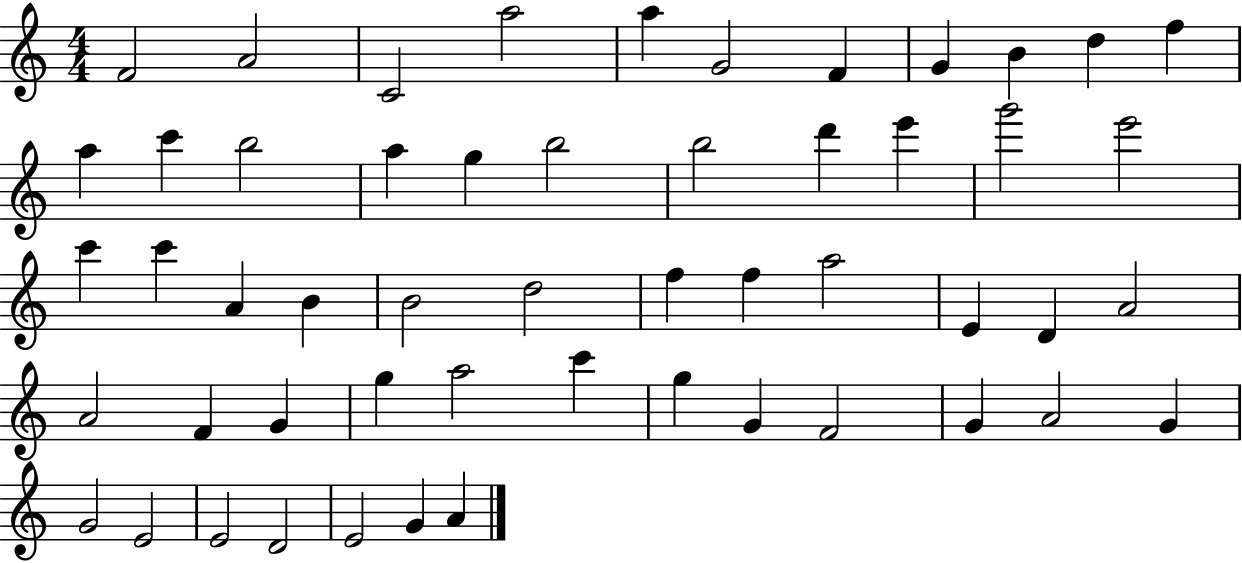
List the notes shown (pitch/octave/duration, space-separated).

F4/h A4/h C4/h A5/h A5/q G4/h F4/q G4/q B4/q D5/q F5/q A5/q C6/q B5/h A5/q G5/q B5/h B5/h D6/q E6/q G6/h E6/h C6/q C6/q A4/q B4/q B4/h D5/h F5/q F5/q A5/h E4/q D4/q A4/h A4/h F4/q G4/q G5/q A5/h C6/q G5/q G4/q F4/h G4/q A4/h G4/q G4/h E4/h E4/h D4/h E4/h G4/q A4/q